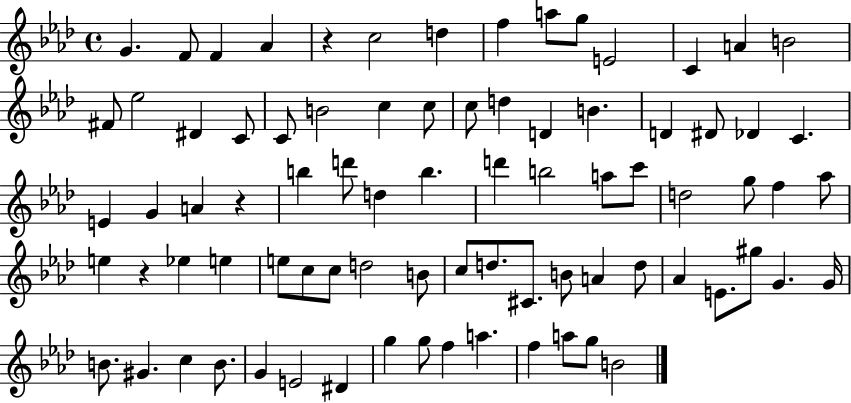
X:1
T:
M:C
L:1/8
K:Ab
G3 F F2 A2 | z2 c4 =d2 | f2 =a g =E4 | C2 =A2 =B4 |
^F e4 ^D2 C | C =B4 c2 c | c =d2 =D2 =B3 | =D2 ^D _D2 C3 |
=E2 G2 =A2 z2 | =b2 =d' =d2 =b3 | =d'2 =b4 =a c' | =d4 g f2 a |
=e2 z2 _e2 =e2 | =e c c =d4 =B | c =d3/2 ^C3/2 =B =A2 =d | A2 =E3/2 ^g =G3 =G/2 |
=B3/2 ^G3 c2 =B3/2 | G2 =E4 ^D2 | g2 g f2 =a3 | f2 =a g =B4 |]